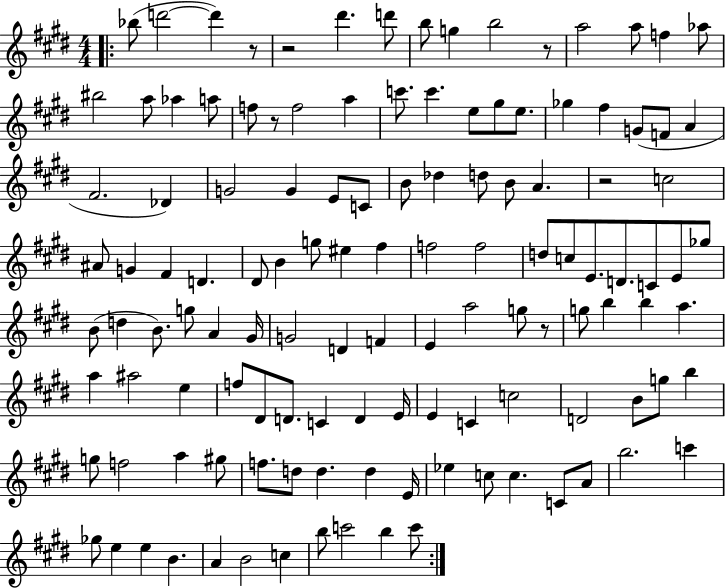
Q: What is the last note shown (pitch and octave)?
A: C6